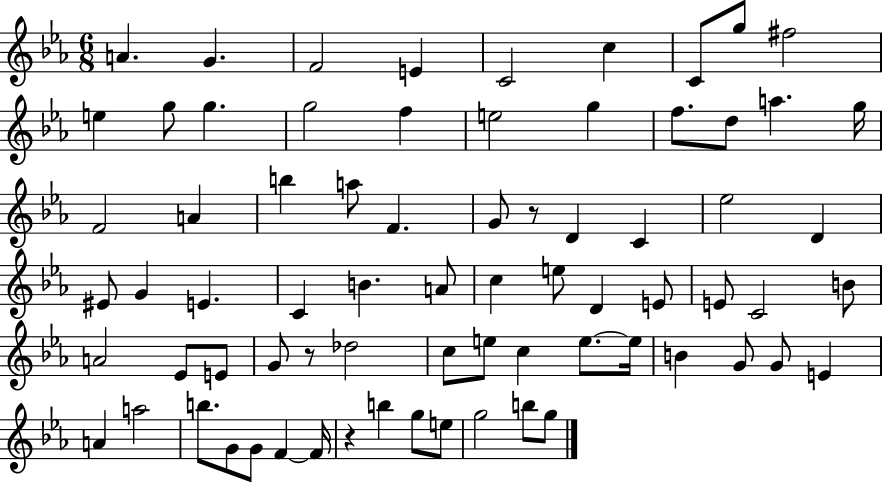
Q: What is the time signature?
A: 6/8